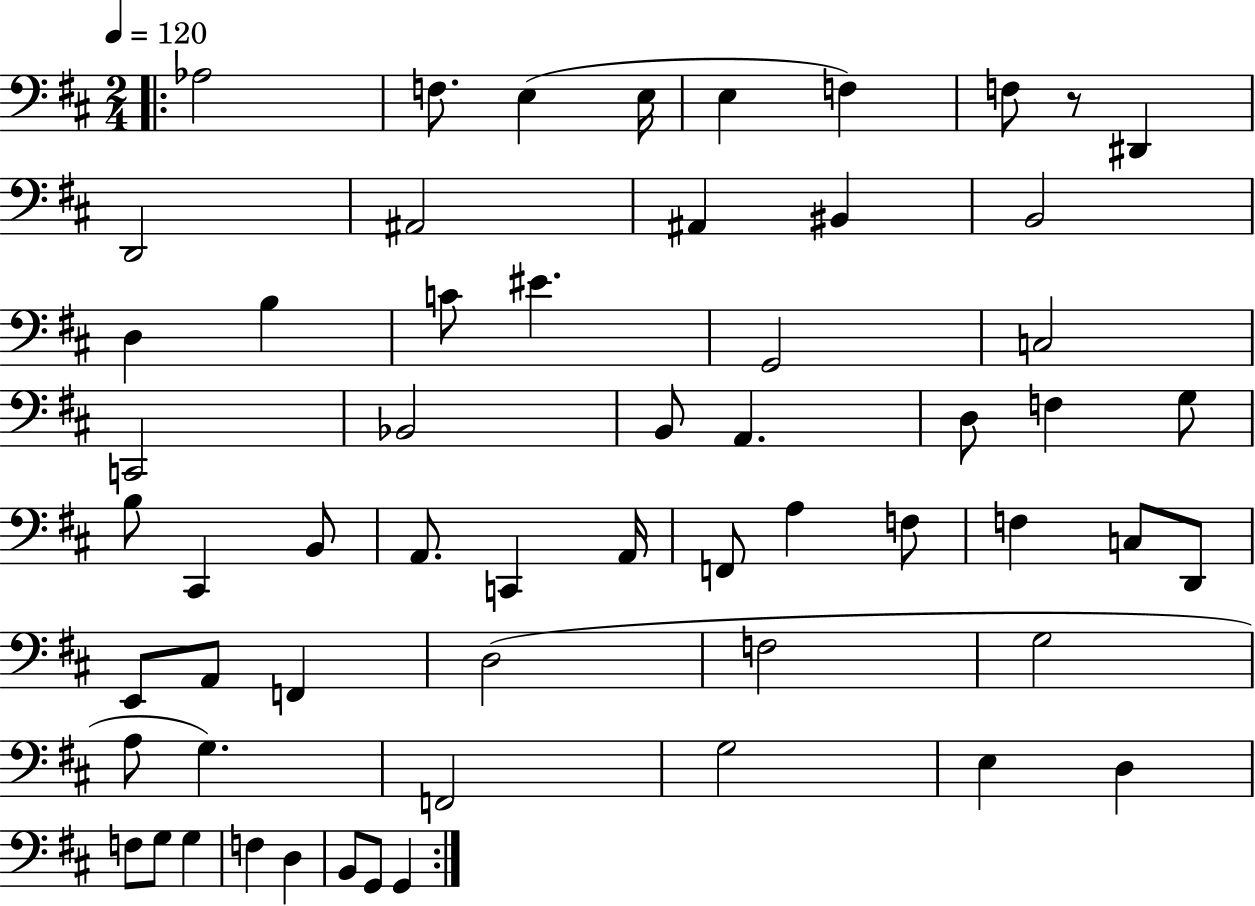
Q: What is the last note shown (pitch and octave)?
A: G2